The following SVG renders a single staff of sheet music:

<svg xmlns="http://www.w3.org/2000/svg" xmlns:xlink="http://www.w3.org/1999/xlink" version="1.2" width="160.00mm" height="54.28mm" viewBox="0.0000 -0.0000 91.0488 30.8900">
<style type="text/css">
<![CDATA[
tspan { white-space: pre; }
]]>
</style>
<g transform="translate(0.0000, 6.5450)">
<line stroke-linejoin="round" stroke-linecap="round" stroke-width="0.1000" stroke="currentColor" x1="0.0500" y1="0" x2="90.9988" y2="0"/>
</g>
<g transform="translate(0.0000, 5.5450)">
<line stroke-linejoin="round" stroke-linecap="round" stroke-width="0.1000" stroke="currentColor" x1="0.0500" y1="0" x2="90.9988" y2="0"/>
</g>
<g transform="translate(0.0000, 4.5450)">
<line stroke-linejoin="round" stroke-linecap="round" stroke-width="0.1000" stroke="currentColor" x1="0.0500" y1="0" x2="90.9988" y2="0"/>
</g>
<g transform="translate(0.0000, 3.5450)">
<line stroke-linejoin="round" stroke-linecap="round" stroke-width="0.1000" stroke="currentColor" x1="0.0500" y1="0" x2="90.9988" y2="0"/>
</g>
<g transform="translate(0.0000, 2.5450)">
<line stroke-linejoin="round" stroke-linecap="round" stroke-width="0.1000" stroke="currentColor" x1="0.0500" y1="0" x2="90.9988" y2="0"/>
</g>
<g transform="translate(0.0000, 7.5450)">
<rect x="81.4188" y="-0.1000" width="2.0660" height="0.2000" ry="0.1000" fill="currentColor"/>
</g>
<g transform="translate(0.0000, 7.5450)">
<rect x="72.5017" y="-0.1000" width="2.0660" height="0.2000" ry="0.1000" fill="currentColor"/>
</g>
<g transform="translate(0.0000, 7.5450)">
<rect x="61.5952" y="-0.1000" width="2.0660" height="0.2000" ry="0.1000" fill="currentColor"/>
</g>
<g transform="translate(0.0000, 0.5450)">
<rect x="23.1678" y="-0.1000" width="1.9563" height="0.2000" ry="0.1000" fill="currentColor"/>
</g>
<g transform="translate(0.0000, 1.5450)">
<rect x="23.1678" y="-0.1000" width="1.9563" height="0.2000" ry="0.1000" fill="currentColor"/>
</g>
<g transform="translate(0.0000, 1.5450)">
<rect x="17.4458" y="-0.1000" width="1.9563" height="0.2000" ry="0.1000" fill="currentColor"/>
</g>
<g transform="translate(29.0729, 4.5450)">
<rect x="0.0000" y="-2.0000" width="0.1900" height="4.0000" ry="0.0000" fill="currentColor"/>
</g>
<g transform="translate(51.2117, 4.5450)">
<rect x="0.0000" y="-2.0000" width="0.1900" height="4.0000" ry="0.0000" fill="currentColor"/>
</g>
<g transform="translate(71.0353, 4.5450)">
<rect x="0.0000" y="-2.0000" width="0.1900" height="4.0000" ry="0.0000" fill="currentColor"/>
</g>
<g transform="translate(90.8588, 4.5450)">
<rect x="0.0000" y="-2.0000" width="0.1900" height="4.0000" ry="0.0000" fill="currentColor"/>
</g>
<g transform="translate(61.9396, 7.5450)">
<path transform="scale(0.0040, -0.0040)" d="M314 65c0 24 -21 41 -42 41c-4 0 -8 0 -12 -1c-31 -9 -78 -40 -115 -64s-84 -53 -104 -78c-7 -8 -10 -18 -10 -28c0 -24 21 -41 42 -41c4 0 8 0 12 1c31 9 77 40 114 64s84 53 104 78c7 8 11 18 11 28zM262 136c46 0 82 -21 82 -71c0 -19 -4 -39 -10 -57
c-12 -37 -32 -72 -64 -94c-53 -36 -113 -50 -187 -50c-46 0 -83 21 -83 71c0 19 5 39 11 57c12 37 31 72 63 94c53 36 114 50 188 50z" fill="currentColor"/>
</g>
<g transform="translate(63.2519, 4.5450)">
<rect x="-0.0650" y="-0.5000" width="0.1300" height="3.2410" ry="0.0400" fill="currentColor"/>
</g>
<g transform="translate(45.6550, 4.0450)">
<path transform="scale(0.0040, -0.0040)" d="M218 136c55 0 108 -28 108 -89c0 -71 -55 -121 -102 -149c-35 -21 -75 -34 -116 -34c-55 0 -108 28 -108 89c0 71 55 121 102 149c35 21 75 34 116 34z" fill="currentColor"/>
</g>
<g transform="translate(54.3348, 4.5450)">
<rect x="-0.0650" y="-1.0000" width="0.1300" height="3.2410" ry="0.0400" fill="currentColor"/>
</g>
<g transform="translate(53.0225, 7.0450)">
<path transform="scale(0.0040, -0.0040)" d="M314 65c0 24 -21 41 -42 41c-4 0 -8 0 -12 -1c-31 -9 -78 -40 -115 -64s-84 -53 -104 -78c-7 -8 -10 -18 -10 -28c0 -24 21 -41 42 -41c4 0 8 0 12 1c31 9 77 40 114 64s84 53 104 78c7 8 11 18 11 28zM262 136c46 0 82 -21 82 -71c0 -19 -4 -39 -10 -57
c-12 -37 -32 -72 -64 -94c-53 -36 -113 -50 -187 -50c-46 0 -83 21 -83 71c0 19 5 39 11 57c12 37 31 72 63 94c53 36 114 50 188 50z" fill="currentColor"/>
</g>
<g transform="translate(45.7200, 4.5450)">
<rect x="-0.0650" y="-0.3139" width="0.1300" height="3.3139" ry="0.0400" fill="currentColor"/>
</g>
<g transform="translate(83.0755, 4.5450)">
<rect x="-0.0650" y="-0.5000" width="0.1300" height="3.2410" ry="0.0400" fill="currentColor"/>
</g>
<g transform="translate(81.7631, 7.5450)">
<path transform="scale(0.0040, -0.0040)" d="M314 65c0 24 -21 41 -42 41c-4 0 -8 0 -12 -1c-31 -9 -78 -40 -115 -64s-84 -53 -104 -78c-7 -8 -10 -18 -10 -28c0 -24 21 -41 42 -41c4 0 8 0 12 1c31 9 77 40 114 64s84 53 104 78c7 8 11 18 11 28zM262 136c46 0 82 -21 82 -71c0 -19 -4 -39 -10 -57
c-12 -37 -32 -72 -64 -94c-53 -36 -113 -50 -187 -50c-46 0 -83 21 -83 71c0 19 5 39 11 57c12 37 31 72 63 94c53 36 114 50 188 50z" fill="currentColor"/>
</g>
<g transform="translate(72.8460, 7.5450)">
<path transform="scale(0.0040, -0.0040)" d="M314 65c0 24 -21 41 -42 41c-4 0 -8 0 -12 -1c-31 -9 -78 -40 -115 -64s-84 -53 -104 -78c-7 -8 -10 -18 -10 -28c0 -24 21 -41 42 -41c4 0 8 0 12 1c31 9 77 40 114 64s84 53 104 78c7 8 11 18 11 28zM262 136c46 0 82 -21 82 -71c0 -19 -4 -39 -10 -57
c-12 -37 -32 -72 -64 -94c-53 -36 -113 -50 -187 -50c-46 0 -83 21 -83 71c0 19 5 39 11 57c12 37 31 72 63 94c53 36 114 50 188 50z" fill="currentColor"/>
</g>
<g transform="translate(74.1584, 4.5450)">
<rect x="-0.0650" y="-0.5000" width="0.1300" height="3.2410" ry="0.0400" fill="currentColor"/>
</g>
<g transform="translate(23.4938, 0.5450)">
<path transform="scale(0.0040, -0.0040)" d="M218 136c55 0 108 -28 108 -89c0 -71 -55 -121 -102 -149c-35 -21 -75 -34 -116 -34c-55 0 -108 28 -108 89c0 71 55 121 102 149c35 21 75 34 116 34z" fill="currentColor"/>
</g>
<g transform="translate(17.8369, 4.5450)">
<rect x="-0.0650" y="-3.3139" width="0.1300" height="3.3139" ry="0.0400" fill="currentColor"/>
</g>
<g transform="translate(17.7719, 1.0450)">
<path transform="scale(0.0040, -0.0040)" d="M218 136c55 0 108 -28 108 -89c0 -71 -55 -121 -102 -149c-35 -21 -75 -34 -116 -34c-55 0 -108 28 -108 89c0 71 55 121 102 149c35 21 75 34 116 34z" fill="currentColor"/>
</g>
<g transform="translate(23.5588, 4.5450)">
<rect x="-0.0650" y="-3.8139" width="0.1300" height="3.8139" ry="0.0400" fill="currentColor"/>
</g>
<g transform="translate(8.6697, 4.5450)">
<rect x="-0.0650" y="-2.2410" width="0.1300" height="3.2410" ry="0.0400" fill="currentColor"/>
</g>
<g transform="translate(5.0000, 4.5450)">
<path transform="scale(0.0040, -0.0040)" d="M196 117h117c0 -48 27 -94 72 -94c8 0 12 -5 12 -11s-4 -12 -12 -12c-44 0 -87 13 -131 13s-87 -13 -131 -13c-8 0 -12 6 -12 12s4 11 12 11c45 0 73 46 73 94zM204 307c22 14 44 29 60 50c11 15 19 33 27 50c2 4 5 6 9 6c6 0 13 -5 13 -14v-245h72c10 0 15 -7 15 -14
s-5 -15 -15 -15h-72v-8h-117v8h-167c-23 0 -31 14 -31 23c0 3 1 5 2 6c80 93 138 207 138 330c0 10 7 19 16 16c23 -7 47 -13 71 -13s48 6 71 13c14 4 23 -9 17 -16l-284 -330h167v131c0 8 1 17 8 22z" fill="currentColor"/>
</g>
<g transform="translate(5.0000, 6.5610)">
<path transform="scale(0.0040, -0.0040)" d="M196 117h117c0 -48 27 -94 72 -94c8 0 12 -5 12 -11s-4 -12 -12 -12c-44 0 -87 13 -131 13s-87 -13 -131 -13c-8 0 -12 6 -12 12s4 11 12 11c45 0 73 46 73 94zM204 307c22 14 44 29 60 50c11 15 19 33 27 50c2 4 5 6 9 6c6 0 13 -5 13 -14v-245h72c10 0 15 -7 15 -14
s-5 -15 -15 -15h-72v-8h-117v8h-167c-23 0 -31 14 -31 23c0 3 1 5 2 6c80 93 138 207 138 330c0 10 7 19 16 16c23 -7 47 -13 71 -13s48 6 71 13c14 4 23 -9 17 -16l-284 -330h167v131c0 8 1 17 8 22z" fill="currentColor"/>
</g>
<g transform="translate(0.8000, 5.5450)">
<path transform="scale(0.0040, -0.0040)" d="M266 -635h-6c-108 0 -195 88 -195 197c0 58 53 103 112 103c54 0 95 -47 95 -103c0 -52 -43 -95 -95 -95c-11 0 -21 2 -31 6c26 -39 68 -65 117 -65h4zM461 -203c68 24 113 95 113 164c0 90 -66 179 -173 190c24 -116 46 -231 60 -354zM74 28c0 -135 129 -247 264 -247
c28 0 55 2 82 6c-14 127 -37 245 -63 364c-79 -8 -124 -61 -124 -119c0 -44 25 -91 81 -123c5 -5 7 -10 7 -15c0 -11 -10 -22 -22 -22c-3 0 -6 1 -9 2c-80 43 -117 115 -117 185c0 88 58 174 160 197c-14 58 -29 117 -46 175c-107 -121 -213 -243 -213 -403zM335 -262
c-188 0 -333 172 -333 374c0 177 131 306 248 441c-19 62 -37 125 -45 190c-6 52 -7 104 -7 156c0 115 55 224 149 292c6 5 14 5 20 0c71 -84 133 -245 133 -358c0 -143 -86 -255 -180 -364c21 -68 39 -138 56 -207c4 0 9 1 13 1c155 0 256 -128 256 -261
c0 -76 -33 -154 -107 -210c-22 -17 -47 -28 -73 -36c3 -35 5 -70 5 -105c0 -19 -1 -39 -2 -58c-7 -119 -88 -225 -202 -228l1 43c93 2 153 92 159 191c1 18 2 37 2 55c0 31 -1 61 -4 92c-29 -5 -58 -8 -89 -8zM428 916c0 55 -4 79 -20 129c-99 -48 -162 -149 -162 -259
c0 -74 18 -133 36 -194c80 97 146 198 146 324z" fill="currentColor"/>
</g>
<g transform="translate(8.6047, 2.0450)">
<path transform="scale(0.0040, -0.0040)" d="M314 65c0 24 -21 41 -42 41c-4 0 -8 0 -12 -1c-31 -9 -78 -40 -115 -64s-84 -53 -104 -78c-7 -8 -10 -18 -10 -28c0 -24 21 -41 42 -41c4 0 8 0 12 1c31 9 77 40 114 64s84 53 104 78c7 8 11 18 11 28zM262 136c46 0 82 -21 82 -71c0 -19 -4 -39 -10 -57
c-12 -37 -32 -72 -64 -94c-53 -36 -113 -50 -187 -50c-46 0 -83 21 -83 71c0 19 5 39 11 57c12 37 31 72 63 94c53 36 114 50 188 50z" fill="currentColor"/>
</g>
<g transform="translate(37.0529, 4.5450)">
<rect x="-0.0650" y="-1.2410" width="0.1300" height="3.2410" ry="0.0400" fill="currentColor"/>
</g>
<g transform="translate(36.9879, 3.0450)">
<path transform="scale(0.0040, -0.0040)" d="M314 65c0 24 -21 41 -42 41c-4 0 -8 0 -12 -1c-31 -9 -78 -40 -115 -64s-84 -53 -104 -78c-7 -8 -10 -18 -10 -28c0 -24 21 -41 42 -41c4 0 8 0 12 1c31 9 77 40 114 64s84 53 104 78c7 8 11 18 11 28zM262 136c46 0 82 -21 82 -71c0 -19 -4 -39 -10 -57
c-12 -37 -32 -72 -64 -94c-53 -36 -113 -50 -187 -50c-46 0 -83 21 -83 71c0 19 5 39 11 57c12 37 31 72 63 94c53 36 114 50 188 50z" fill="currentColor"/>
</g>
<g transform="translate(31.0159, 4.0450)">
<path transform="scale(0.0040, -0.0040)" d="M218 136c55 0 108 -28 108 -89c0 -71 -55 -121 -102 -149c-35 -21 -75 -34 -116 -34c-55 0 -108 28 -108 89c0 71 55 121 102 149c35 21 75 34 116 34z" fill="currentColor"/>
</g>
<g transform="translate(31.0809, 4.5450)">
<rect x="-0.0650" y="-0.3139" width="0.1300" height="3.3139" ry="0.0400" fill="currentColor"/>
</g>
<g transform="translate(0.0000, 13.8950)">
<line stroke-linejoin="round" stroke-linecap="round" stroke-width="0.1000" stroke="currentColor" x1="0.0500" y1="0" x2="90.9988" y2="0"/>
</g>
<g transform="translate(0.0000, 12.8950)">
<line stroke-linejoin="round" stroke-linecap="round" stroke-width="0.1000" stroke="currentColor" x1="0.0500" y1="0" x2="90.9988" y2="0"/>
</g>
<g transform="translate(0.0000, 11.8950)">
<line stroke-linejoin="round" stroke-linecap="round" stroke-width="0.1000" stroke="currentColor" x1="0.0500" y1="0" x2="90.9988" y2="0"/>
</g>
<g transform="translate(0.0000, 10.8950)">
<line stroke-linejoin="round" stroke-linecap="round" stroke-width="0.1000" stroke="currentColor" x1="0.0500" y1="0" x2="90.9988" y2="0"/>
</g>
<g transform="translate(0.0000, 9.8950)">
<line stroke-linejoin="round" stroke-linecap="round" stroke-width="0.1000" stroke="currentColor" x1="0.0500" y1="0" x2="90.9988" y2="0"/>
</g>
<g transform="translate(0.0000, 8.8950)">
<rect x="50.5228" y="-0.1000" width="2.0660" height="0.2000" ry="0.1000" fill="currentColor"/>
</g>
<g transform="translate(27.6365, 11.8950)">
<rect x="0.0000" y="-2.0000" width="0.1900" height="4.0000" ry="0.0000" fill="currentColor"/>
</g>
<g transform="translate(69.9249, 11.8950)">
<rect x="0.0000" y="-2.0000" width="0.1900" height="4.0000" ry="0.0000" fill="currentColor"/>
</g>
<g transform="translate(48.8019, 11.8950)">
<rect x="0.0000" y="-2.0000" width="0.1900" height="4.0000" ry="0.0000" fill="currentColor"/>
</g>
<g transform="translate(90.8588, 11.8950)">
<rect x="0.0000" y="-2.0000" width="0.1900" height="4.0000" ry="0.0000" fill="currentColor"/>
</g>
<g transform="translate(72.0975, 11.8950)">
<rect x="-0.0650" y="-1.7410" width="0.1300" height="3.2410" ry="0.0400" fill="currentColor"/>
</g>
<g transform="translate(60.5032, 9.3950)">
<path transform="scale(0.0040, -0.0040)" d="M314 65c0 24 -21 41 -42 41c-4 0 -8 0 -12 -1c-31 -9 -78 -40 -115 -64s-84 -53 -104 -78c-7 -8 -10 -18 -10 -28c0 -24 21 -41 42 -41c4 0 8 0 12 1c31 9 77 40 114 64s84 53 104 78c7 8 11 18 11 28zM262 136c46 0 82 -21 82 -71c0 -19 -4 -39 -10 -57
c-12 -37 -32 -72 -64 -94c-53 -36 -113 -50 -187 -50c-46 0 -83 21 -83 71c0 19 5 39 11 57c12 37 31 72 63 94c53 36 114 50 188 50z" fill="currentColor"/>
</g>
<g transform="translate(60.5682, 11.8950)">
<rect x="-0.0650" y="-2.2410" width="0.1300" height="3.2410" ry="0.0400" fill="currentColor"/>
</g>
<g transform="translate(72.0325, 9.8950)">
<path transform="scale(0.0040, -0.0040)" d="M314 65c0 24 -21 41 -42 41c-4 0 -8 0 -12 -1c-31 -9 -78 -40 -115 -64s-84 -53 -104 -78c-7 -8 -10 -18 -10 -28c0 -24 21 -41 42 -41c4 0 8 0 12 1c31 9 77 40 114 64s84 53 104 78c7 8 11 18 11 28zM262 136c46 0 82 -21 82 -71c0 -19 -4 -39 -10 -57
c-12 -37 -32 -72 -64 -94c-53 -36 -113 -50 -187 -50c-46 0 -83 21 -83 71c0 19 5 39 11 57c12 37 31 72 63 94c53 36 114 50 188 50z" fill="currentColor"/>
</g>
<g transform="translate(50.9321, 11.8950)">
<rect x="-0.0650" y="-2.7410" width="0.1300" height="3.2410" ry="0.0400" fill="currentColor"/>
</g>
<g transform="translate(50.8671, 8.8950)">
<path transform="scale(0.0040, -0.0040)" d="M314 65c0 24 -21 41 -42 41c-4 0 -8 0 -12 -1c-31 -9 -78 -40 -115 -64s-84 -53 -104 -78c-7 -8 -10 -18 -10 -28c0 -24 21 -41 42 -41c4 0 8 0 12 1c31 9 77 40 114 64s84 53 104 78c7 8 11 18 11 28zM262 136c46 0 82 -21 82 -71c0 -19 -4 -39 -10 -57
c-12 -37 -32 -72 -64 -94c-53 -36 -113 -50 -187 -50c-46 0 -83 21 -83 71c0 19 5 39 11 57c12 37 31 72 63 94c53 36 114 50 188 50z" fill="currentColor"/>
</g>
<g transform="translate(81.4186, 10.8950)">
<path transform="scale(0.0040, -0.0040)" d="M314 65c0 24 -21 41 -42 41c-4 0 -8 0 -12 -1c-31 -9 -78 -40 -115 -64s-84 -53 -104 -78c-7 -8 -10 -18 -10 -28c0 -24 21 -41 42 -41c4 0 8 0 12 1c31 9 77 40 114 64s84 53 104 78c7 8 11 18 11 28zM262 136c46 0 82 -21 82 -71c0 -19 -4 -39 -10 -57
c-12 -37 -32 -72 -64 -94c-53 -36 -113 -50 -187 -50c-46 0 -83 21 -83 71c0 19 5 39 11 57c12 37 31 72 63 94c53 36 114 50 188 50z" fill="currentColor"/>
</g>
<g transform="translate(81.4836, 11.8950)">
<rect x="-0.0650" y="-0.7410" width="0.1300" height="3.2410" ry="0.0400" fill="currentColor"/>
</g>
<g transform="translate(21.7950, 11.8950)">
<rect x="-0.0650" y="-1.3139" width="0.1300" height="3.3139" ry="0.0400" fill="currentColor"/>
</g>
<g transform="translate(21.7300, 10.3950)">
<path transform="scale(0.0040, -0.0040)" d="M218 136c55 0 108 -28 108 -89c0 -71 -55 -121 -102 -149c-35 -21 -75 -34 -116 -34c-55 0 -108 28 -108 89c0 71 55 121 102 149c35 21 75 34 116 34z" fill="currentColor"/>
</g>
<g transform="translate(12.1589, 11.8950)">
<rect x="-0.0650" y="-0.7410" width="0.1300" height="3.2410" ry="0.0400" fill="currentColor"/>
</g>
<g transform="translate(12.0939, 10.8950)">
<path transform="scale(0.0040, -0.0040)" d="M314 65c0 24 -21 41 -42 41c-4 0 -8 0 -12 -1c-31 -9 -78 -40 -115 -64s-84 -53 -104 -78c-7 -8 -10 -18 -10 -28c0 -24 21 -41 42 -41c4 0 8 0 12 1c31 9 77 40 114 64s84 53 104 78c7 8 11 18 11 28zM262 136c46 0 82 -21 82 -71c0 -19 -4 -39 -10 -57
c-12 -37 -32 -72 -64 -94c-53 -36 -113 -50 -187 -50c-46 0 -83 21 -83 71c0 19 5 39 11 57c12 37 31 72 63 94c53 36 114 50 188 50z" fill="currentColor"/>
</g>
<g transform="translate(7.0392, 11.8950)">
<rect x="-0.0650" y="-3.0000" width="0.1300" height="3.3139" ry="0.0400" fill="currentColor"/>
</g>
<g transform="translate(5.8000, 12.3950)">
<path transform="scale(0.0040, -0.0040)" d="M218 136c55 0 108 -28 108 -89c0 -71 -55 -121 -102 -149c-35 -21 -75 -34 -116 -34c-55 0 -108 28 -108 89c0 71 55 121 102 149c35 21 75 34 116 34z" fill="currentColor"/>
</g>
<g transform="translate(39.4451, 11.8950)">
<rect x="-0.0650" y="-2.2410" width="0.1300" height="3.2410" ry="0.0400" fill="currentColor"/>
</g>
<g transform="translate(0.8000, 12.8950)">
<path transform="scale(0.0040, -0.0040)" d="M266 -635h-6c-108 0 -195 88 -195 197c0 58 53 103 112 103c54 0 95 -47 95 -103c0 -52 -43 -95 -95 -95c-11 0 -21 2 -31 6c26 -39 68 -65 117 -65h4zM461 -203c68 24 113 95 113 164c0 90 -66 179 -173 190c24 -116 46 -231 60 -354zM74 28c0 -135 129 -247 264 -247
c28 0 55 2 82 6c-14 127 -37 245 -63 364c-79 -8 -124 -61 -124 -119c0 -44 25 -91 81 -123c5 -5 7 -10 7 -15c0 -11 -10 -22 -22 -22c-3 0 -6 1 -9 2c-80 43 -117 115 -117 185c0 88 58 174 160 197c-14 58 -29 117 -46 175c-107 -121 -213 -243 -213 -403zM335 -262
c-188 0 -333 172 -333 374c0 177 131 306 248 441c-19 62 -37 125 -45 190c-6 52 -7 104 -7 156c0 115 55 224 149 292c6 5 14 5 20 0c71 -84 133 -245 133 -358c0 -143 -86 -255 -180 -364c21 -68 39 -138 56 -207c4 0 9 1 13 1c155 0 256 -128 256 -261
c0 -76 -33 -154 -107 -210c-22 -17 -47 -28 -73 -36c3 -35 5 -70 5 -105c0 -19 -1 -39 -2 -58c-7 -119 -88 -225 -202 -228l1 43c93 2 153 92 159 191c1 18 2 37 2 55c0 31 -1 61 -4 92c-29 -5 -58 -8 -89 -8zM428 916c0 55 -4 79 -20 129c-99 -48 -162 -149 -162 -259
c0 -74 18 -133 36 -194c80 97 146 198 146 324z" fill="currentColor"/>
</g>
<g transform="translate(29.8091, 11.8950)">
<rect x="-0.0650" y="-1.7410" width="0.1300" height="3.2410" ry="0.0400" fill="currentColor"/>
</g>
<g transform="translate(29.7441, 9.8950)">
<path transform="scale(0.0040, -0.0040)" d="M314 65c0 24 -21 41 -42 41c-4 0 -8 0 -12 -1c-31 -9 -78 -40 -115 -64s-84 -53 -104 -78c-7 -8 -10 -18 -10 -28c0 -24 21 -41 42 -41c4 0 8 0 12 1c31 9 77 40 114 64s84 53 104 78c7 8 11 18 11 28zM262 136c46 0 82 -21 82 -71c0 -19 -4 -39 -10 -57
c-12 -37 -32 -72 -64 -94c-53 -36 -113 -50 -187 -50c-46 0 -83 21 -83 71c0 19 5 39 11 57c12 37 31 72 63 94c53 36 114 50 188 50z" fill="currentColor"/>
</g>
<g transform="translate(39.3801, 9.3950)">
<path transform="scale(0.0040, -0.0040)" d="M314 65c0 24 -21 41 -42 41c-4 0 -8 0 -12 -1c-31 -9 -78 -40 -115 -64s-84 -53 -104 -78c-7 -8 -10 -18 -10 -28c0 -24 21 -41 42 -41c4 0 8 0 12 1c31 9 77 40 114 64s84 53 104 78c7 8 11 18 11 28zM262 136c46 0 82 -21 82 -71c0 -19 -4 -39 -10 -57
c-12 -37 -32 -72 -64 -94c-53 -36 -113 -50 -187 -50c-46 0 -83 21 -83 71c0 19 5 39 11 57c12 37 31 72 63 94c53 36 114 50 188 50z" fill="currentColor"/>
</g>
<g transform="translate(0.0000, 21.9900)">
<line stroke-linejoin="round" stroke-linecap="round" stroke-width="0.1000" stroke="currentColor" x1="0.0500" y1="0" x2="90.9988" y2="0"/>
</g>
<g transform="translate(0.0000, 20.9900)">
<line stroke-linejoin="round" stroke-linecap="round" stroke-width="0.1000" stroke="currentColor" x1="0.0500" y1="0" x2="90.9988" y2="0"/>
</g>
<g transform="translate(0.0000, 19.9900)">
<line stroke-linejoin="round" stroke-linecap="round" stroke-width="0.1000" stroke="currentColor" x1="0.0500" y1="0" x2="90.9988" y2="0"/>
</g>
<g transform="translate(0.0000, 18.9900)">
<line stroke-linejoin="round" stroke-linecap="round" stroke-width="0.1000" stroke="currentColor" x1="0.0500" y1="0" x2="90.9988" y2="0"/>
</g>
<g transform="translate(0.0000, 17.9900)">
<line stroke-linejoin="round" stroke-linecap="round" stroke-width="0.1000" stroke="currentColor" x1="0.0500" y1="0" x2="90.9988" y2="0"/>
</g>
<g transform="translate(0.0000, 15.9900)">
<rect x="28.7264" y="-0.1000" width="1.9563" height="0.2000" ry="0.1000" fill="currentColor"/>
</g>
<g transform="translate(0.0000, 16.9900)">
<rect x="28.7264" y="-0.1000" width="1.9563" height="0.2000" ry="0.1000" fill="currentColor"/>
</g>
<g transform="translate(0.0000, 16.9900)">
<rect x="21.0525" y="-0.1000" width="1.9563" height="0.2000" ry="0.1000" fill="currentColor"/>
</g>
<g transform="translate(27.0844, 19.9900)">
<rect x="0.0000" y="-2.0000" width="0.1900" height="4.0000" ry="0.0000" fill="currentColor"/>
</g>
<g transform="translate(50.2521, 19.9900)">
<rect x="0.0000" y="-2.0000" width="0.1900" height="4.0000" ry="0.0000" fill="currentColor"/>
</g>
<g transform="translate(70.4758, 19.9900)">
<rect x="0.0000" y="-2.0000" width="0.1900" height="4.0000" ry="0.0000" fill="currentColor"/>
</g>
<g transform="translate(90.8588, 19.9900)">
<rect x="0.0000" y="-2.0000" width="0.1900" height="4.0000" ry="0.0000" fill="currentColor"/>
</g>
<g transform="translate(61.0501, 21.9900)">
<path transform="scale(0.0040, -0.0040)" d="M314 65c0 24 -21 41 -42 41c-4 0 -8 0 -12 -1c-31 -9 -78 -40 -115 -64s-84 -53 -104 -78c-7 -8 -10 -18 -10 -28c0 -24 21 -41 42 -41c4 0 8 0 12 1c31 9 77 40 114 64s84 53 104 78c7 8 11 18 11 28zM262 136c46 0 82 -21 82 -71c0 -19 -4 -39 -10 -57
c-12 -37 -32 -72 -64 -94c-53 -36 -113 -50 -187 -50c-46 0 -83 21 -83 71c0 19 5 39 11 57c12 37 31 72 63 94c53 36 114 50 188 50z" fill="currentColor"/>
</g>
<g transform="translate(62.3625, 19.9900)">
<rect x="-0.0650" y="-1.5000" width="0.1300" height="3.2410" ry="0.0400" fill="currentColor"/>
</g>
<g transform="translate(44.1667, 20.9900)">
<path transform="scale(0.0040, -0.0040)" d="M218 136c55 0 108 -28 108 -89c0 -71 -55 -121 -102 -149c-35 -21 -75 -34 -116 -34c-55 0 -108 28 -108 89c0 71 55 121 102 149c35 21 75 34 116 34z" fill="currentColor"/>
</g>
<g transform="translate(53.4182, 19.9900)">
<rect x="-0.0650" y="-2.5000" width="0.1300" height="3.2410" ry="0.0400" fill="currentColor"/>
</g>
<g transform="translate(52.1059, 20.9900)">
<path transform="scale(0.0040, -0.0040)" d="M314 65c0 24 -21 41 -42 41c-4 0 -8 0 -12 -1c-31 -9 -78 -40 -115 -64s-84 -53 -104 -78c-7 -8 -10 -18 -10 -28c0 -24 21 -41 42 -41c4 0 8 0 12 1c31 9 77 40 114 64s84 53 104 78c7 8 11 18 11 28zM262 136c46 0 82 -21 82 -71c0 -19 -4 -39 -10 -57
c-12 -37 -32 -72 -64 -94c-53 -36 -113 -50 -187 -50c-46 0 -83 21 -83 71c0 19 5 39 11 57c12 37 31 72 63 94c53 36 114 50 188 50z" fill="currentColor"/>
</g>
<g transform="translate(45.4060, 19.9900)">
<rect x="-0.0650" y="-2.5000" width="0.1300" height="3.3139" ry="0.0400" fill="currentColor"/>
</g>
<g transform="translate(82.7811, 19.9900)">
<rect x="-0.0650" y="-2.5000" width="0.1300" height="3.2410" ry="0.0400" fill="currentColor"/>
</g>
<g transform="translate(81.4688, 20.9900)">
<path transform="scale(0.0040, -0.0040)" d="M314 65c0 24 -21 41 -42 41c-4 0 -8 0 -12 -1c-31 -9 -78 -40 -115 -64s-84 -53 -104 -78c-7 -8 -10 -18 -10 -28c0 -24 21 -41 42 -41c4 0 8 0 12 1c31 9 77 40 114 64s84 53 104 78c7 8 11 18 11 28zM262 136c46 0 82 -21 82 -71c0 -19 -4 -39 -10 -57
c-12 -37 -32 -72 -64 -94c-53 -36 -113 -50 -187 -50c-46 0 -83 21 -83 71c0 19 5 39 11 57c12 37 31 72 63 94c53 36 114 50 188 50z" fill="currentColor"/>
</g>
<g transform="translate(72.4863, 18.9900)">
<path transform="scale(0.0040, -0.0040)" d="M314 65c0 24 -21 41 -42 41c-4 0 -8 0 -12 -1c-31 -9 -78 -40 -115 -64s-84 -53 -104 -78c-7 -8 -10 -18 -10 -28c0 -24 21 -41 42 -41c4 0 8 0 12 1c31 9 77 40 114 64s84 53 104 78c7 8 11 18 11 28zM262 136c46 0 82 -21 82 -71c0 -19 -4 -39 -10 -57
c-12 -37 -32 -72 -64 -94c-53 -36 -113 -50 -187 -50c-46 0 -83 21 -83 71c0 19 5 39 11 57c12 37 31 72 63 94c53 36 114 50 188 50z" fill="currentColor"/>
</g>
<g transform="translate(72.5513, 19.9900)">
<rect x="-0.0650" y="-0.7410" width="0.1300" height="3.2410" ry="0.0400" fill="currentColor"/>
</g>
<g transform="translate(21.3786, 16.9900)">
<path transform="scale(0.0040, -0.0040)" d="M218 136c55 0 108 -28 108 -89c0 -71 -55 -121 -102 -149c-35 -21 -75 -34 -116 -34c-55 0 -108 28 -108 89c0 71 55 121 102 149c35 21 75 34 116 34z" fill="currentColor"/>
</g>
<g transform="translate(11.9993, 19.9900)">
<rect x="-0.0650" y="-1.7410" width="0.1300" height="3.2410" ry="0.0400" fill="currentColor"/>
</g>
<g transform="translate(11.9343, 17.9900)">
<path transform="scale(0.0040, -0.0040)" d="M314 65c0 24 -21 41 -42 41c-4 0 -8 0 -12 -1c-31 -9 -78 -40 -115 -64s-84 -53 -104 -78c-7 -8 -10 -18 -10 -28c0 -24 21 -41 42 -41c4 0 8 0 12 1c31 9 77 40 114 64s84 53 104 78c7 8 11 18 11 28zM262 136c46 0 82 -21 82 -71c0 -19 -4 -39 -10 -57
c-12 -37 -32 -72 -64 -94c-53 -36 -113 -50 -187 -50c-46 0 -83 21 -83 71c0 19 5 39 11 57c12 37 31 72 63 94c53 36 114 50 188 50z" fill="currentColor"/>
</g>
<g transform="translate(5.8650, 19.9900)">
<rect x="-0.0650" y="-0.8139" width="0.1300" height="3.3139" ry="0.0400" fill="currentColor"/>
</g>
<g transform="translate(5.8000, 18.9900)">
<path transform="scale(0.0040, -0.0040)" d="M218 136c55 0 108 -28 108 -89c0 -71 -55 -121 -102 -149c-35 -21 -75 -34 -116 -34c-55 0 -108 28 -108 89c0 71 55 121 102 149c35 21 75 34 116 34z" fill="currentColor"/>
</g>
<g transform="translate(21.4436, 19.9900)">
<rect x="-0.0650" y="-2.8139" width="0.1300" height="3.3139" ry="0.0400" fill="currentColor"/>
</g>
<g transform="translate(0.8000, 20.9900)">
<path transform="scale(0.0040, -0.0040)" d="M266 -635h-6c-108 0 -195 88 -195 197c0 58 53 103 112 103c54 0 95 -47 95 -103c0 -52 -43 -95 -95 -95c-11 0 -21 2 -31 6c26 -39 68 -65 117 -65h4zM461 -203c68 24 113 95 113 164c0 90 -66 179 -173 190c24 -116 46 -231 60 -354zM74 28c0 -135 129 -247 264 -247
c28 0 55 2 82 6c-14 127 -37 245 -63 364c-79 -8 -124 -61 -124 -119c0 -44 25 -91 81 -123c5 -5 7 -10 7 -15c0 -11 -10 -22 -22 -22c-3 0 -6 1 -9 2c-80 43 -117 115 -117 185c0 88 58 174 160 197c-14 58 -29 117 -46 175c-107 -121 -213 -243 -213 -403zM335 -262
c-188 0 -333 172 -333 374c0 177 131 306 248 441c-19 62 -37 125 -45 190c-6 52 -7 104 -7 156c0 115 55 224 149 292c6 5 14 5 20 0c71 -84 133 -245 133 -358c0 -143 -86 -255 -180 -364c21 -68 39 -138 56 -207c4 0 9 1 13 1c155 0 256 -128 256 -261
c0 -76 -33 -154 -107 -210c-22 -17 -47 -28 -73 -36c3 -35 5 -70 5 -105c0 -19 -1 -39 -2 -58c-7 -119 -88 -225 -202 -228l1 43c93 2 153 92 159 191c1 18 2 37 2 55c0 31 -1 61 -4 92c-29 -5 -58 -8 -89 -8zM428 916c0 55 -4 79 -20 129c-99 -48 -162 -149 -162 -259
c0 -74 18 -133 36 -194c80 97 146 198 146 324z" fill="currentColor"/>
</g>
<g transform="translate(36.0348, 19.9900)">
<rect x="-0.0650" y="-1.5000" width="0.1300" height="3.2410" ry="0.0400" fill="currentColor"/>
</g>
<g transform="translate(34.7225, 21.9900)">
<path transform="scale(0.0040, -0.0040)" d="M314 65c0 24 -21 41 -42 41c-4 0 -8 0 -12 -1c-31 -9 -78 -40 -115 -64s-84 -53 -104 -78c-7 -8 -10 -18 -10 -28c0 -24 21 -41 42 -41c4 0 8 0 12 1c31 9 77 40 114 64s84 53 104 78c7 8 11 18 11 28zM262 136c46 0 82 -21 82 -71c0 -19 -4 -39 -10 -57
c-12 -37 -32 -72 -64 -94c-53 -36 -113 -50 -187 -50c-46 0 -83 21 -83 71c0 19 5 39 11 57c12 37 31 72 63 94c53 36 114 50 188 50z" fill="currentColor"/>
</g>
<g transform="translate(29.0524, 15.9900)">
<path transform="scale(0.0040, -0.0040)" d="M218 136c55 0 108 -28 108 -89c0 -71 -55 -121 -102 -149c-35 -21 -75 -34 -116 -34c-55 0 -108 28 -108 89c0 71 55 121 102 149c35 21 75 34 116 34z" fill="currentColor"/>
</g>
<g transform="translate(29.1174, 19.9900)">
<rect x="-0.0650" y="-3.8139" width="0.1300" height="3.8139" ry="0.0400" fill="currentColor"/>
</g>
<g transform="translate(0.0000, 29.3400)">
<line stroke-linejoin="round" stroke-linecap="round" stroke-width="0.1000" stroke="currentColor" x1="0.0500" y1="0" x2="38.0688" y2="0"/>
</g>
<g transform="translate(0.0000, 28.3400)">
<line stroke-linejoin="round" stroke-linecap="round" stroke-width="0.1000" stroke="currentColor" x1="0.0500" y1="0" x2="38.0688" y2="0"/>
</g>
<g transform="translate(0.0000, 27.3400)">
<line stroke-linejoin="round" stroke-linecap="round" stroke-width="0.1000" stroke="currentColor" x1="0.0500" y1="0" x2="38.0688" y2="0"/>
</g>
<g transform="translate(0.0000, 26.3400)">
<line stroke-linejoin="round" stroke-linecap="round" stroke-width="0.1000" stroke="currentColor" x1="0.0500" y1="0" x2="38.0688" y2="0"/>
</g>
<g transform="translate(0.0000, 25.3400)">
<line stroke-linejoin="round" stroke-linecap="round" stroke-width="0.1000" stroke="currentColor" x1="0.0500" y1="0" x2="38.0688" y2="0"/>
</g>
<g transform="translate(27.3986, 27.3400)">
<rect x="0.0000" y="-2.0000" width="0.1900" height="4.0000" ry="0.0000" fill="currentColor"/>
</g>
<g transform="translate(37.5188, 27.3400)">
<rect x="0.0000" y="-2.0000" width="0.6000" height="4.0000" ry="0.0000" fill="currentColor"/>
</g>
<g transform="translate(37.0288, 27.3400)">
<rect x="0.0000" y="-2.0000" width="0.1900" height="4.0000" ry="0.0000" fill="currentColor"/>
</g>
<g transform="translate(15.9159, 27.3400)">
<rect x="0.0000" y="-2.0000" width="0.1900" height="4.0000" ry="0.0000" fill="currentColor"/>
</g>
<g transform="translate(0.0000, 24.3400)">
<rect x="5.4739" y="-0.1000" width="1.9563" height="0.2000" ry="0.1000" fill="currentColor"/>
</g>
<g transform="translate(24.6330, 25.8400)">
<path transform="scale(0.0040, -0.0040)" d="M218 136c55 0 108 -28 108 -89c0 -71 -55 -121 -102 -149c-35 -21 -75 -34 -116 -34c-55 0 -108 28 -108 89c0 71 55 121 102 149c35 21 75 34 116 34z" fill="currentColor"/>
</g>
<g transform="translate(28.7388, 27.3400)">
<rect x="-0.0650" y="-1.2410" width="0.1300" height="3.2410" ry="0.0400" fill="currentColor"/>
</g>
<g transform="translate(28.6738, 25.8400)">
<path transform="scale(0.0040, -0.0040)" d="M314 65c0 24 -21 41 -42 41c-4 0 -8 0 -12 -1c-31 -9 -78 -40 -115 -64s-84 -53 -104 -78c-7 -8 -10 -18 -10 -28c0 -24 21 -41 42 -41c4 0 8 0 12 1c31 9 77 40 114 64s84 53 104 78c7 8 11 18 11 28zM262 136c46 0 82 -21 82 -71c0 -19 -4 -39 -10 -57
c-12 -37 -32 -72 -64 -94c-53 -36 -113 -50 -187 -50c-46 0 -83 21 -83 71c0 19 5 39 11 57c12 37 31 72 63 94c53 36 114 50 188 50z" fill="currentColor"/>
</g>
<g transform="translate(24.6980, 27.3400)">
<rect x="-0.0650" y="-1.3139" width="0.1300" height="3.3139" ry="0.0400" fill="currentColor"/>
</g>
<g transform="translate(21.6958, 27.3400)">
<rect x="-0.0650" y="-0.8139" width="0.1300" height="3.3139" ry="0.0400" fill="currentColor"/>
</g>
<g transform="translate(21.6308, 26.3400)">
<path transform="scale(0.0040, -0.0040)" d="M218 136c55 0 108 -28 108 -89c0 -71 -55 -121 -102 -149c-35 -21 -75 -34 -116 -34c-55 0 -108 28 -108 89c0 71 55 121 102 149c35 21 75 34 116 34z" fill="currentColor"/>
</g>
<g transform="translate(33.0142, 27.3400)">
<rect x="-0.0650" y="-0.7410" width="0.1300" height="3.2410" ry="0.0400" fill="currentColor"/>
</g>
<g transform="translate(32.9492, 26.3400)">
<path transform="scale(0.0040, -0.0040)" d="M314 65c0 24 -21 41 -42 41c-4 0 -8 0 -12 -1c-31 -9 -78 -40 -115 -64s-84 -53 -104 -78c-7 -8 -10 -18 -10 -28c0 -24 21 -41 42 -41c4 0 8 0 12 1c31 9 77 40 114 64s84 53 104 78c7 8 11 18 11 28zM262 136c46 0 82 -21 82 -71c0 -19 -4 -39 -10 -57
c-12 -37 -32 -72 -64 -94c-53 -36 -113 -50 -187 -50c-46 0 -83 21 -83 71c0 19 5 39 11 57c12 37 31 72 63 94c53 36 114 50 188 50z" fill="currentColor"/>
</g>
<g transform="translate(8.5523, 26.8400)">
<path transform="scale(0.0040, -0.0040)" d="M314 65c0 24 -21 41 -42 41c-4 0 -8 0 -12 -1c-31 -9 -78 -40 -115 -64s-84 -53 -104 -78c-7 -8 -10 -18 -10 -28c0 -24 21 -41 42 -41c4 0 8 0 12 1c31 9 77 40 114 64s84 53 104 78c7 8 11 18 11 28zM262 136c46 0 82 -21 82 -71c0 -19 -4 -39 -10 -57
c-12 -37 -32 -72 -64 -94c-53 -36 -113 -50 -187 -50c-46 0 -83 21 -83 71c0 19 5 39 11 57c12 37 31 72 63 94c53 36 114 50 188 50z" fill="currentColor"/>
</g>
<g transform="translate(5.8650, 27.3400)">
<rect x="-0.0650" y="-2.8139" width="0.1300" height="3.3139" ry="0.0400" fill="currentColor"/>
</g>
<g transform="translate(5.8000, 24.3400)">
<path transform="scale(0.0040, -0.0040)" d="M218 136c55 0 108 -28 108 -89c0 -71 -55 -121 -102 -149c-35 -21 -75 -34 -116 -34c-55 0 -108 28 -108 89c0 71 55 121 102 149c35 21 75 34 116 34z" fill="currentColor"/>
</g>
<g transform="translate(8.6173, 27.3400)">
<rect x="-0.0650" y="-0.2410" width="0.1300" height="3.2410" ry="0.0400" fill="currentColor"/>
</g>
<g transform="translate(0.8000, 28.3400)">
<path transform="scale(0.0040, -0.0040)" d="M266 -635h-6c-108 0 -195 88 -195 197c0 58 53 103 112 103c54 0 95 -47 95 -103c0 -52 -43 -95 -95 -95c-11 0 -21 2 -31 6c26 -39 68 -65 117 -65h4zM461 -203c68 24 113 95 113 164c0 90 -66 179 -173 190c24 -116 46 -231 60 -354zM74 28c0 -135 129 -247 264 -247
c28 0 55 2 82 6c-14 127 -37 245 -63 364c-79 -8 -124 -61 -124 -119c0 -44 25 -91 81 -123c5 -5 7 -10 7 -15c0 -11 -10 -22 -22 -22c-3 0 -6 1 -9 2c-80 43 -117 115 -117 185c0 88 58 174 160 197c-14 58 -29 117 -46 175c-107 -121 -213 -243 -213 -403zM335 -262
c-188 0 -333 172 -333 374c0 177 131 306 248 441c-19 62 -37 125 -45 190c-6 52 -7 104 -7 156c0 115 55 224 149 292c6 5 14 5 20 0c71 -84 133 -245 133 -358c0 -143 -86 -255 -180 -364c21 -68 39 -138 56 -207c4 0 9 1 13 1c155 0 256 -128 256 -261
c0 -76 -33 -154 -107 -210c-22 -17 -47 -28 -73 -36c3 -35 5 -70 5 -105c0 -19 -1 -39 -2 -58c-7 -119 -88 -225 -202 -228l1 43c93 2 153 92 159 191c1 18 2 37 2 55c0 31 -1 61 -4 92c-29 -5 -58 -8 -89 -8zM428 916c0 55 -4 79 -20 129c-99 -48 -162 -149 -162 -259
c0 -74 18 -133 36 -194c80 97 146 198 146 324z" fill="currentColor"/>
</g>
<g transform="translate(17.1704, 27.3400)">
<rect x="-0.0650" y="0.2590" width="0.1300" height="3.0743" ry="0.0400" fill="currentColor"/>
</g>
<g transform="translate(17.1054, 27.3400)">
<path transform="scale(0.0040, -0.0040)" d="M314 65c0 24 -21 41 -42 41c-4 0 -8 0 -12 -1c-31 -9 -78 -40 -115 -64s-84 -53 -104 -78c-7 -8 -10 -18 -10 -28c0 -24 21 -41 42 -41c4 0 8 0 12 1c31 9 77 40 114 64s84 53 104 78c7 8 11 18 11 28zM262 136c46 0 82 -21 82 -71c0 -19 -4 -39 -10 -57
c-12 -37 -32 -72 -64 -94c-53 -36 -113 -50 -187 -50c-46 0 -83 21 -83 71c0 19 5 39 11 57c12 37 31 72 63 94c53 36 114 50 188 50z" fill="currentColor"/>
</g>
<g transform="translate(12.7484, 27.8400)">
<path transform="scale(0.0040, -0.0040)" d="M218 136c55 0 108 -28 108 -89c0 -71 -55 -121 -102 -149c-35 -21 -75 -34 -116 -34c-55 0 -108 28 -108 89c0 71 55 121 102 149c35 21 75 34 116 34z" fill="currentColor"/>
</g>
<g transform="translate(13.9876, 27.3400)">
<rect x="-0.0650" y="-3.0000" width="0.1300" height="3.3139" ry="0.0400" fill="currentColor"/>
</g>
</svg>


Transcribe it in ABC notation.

X:1
T:
M:4/4
L:1/8
K:C
g4 b2 c'2 | c2 e4 c2 | D4 C4 | C4 C4 |
A2 d4 e2 | f4 g4 | a4 g4 | f4 d4 |
d2 f4 a2 | c'2 E4 G2 | G4 E4 | d4 G4 |
a2 c4 A2 | B4 d2 e2 | e4 d4 |]